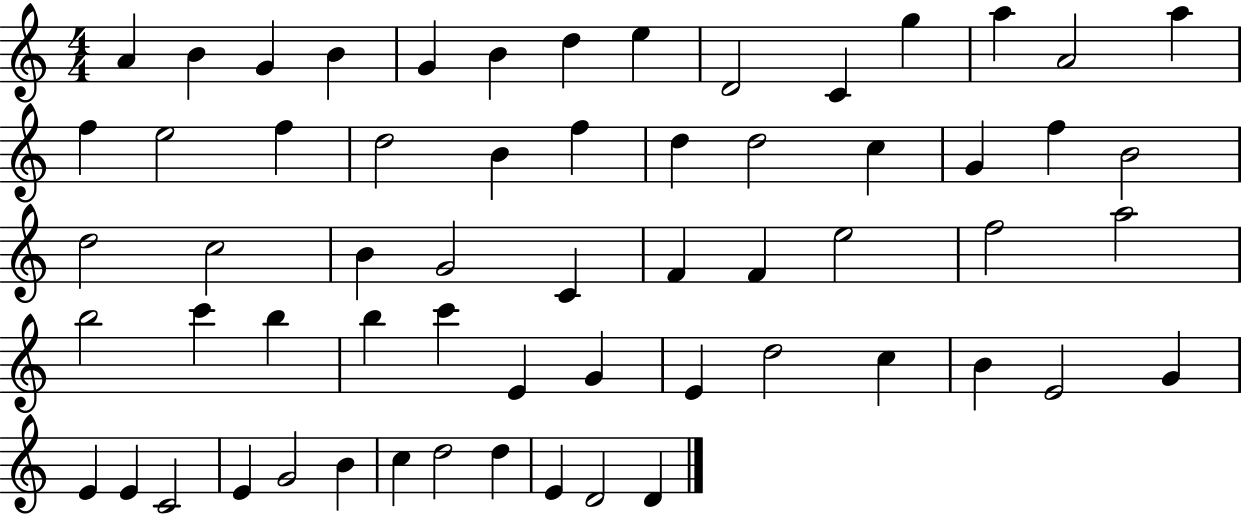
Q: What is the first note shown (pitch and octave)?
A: A4